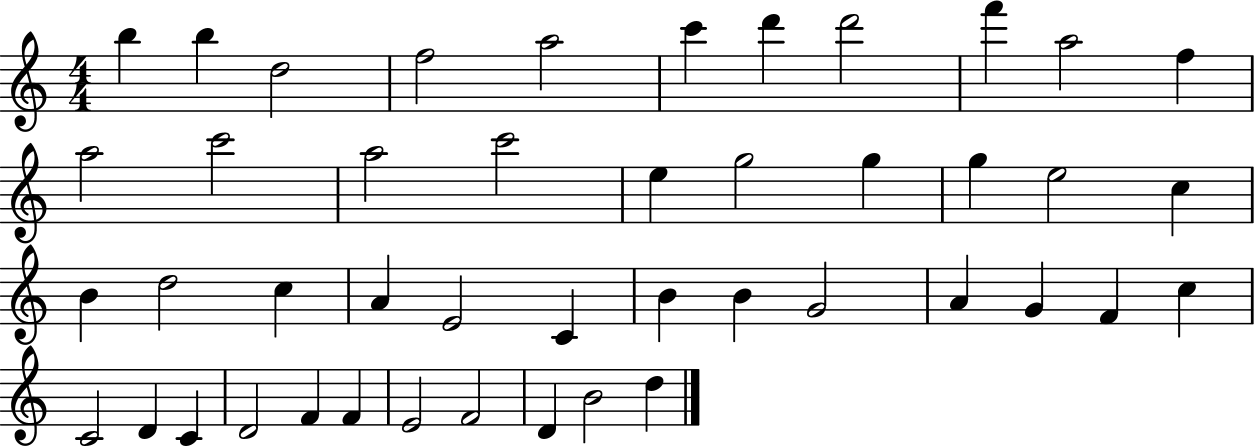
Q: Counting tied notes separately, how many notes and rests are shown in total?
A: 45